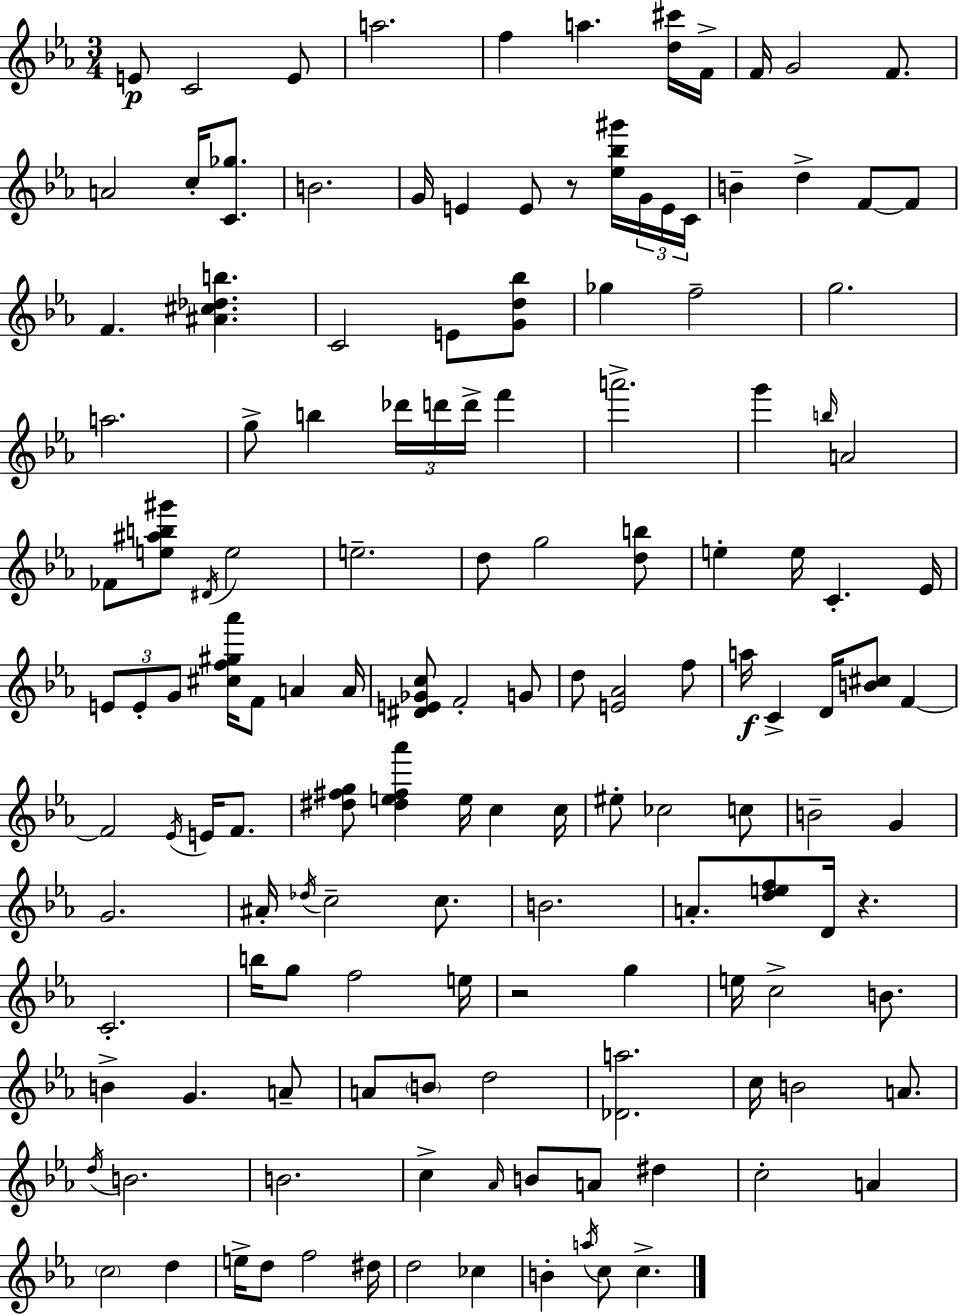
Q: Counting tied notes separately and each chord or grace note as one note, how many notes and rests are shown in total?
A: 142